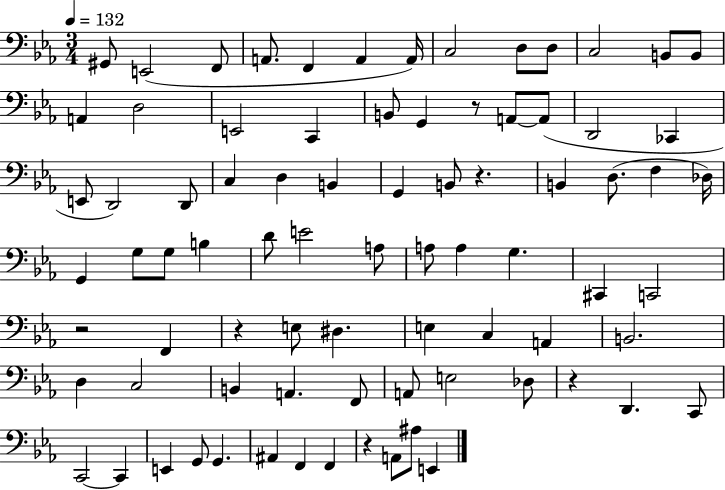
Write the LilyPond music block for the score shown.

{
  \clef bass
  \numericTimeSignature
  \time 3/4
  \key ees \major
  \tempo 4 = 132
  gis,8 e,2( f,8 | a,8. f,4 a,4 a,16) | c2 d8 d8 | c2 b,8 b,8 | \break a,4 d2 | e,2 c,4 | b,8 g,4 r8 a,8~ a,8( | d,2 ces,4 | \break e,8 d,2) d,8 | c4 d4 b,4 | g,4 b,8 r4. | b,4 d8.( f4 des16) | \break g,4 g8 g8 b4 | d'8 e'2 a8 | a8 a4 g4. | cis,4 c,2 | \break r2 f,4 | r4 e8 dis4. | e4 c4 a,4 | b,2. | \break d4 c2 | b,4 a,4. f,8 | a,8 e2 des8 | r4 d,4. c,8 | \break c,2~ c,4 | e,4 g,8 g,4. | ais,4 f,4 f,4 | r4 a,8 ais8 e,4 | \break \bar "|."
}